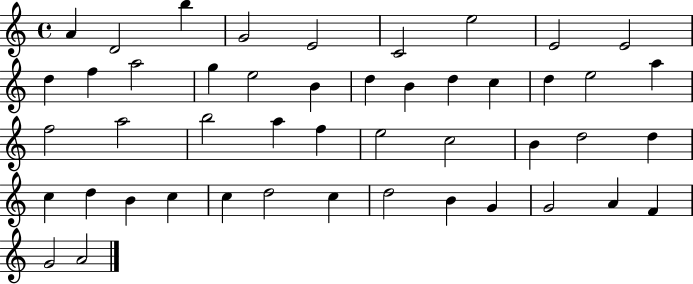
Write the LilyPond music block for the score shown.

{
  \clef treble
  \time 4/4
  \defaultTimeSignature
  \key c \major
  a'4 d'2 b''4 | g'2 e'2 | c'2 e''2 | e'2 e'2 | \break d''4 f''4 a''2 | g''4 e''2 b'4 | d''4 b'4 d''4 c''4 | d''4 e''2 a''4 | \break f''2 a''2 | b''2 a''4 f''4 | e''2 c''2 | b'4 d''2 d''4 | \break c''4 d''4 b'4 c''4 | c''4 d''2 c''4 | d''2 b'4 g'4 | g'2 a'4 f'4 | \break g'2 a'2 | \bar "|."
}